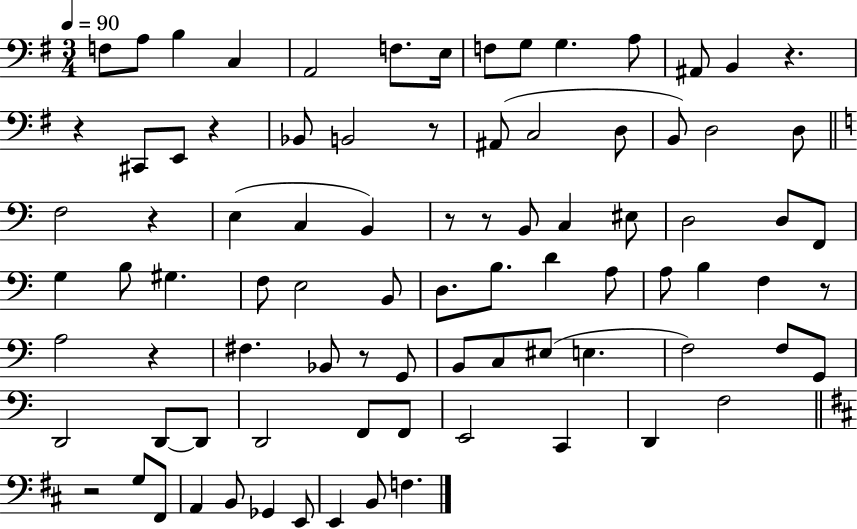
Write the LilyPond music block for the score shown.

{
  \clef bass
  \numericTimeSignature
  \time 3/4
  \key g \major
  \tempo 4 = 90
  f8 a8 b4 c4 | a,2 f8. e16 | f8 g8 g4. a8 | ais,8 b,4 r4. | \break r4 cis,8 e,8 r4 | bes,8 b,2 r8 | ais,8( c2 d8 | b,8) d2 d8 | \break \bar "||" \break \key c \major f2 r4 | e4( c4 b,4) | r8 r8 b,8 c4 eis8 | d2 d8 f,8 | \break g4 b8 gis4. | f8 e2 b,8 | d8. b8. d'4 a8 | a8 b4 f4 r8 | \break a2 r4 | fis4. bes,8 r8 g,8 | b,8 c8 eis8( e4. | f2) f8 g,8 | \break d,2 d,8~ d,8 | d,2 f,8 f,8 | e,2 c,4 | d,4 f2 | \break \bar "||" \break \key b \minor r2 g8 fis,8 | a,4 b,8 ges,4 e,8 | e,4 b,8 f4. | \bar "|."
}